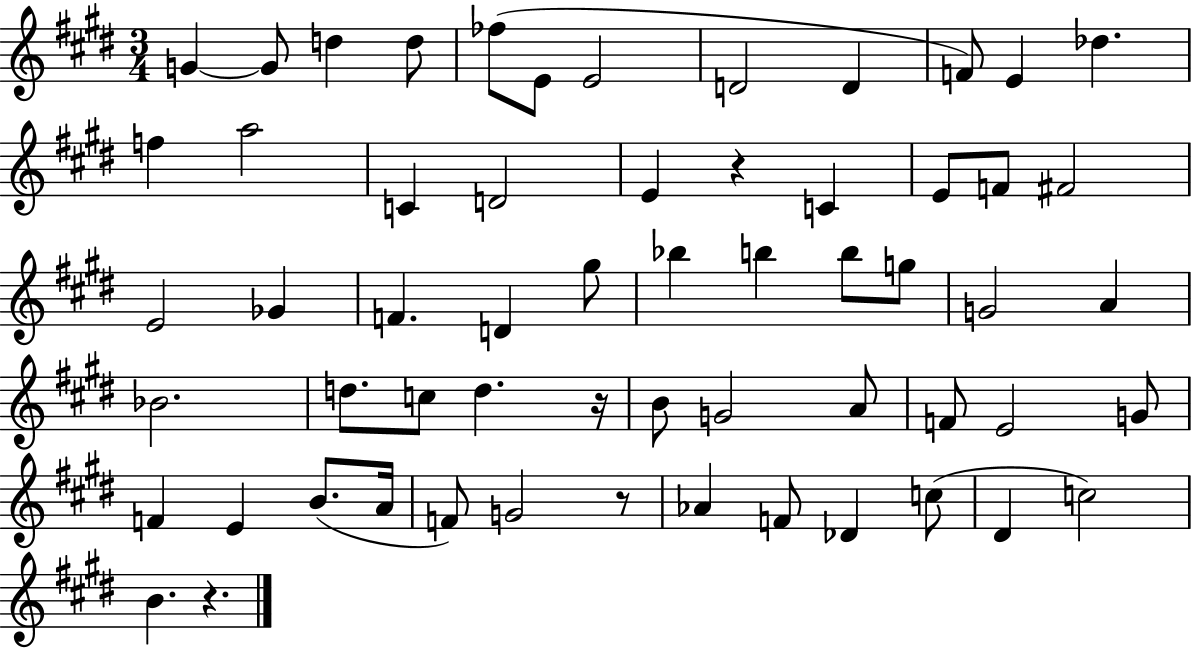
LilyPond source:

{
  \clef treble
  \numericTimeSignature
  \time 3/4
  \key e \major
  g'4~ g'8 d''4 d''8 | fes''8( e'8 e'2 | d'2 d'4 | f'8) e'4 des''4. | \break f''4 a''2 | c'4 d'2 | e'4 r4 c'4 | e'8 f'8 fis'2 | \break e'2 ges'4 | f'4. d'4 gis''8 | bes''4 b''4 b''8 g''8 | g'2 a'4 | \break bes'2. | d''8. c''8 d''4. r16 | b'8 g'2 a'8 | f'8 e'2 g'8 | \break f'4 e'4 b'8.( a'16 | f'8) g'2 r8 | aes'4 f'8 des'4 c''8( | dis'4 c''2) | \break b'4. r4. | \bar "|."
}